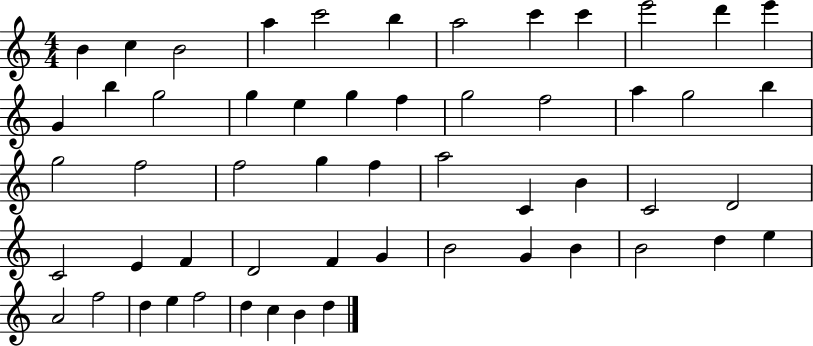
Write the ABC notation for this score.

X:1
T:
M:4/4
L:1/8
K:C
B2 c2 B4 | a2 c'4 b2 | a4 c'2 c'2 | e'4 d'2 e'2 |
G2 b2 g4 | g2 e2 g2 f2 | g4 f4 | a2 g4 b2 |
g4 f4 | f4 g2 f2 | a4 C2 B2 | C4 D4 |
C4 E2 F2 | D4 F2 G2 | B4 G2 B2 | B4 d2 e2 |
A4 f4 | d2 e2 f4 | d2 c2 B2 d2 |]